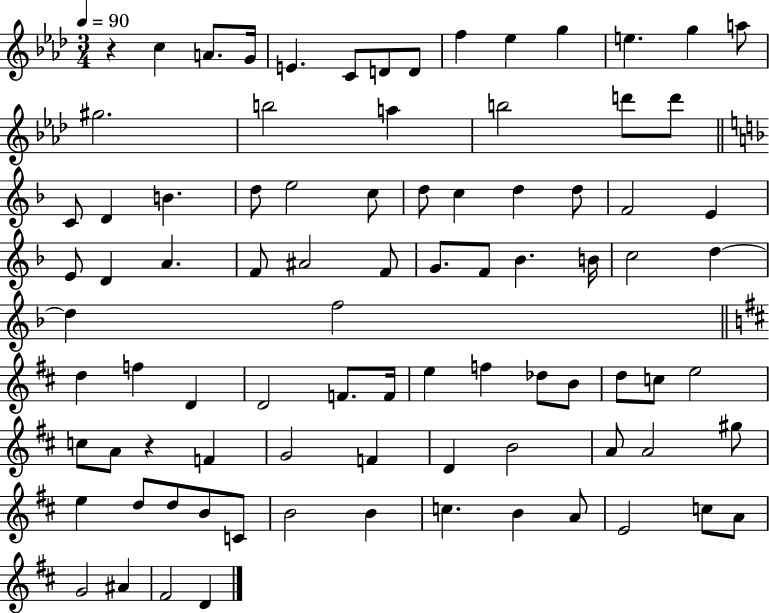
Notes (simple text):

R/q C5/q A4/e. G4/s E4/q. C4/e D4/e D4/e F5/q Eb5/q G5/q E5/q. G5/q A5/e G#5/h. B5/h A5/q B5/h D6/e D6/e C4/e D4/q B4/q. D5/e E5/h C5/e D5/e C5/q D5/q D5/e F4/h E4/q E4/e D4/q A4/q. F4/e A#4/h F4/e G4/e. F4/e Bb4/q. B4/s C5/h D5/q D5/q F5/h D5/q F5/q D4/q D4/h F4/e. F4/s E5/q F5/q Db5/e B4/e D5/e C5/e E5/h C5/e A4/e R/q F4/q G4/h F4/q D4/q B4/h A4/e A4/h G#5/e E5/q D5/e D5/e B4/e C4/e B4/h B4/q C5/q. B4/q A4/e E4/h C5/e A4/e G4/h A#4/q F#4/h D4/q